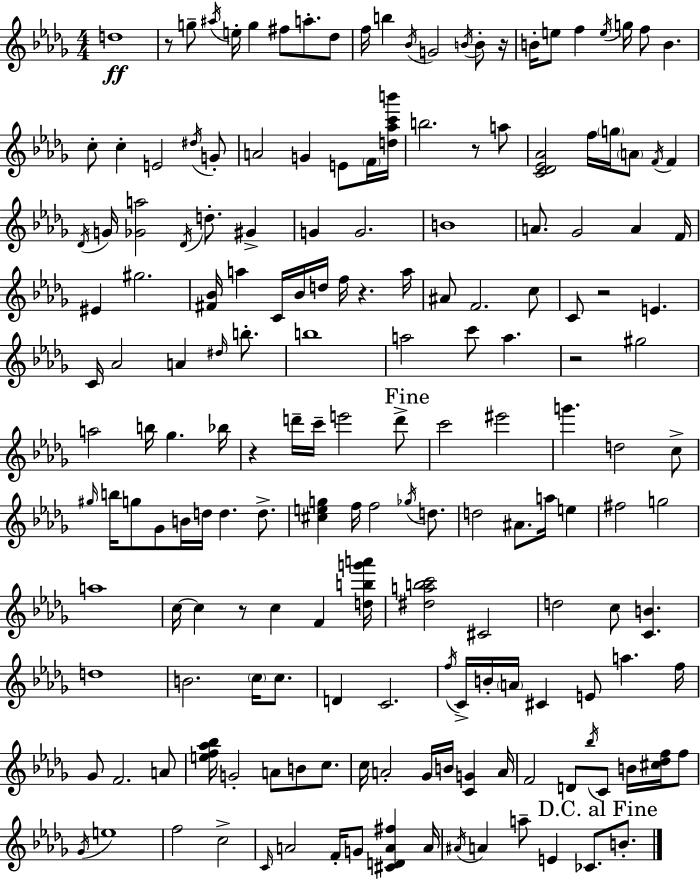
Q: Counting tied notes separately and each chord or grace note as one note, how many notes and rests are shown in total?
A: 178